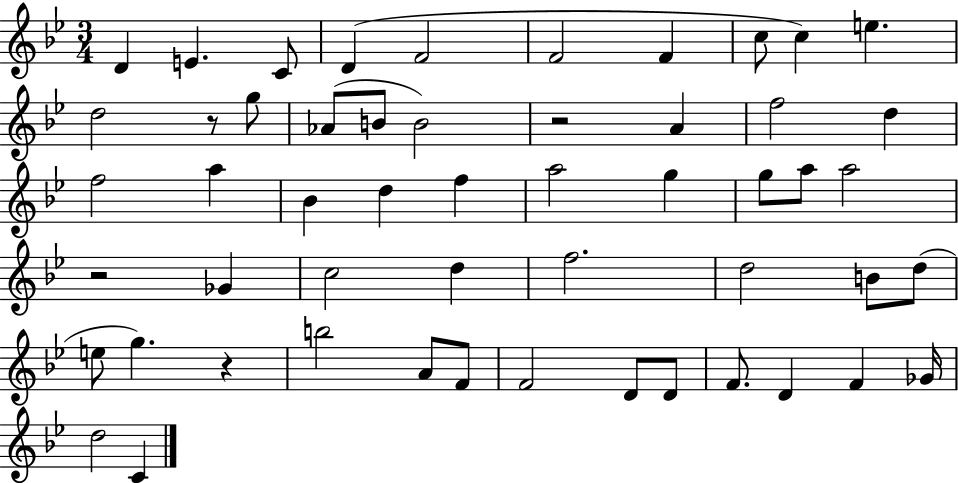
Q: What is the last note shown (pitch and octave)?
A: C4